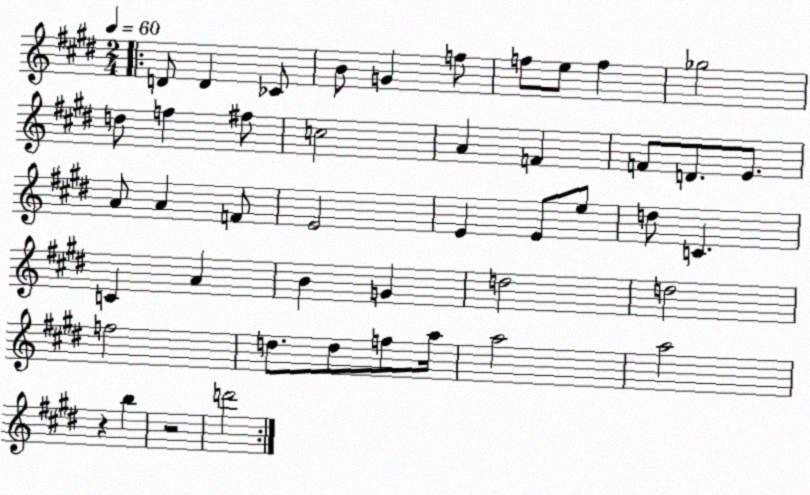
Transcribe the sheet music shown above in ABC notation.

X:1
T:
M:2/4
L:1/8
Q:1/4=60
K:E
|: =D =D2 _C | B =G2 =f | =f e =f2 | _g4 |
=d =f2 ^f | =c4 | A2 =F2 | =F =D3/2 E3/2 |
A A2 =F | E4 | E2 E e | =d =C3 |
=C2 A2 | B2 =G2 | =d4 | =d4 |
=f4 | =d3/2 =d =f a/2 | a4 | a4 |
z2 b2 | z4 | =d'4 :|